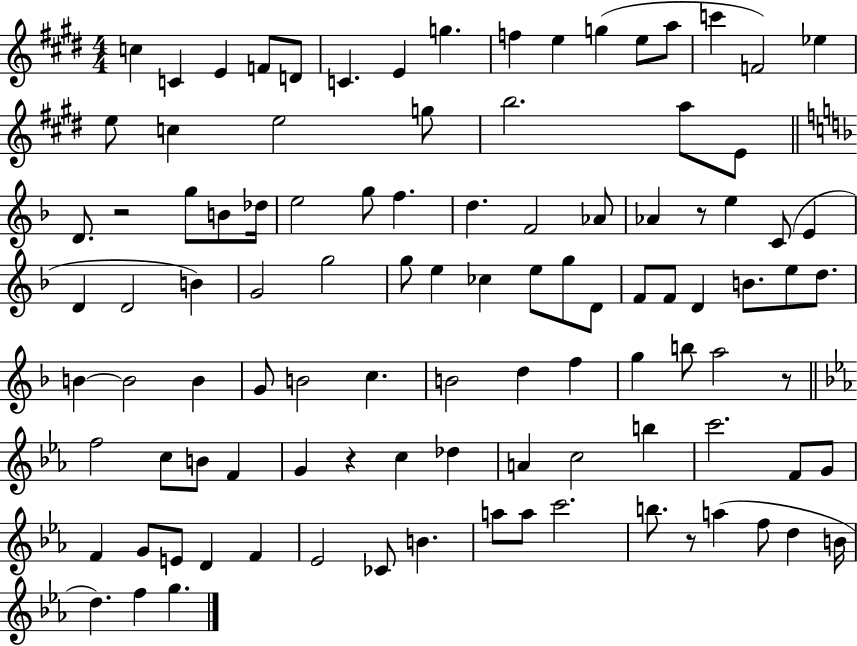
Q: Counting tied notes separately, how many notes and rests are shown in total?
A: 103